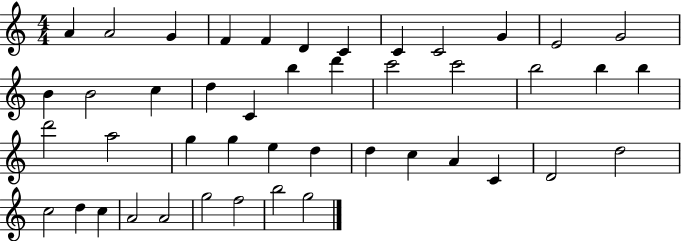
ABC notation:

X:1
T:
M:4/4
L:1/8
K:C
A2 A4 G2 | F2 F2 D2 C2 | C2 C4 G2 | E4 G4 |
B2 B4 c2 | d2 C2 b2 d'2 | c'4 c'4 | b4 b2 b2 |
d'4 a4 | g2 g2 e2 d2 | d2 c2 A2 C2 | D4 d4 |
c4 d2 c2 | A4 A4 | g4 f4 | b4 g4 |]